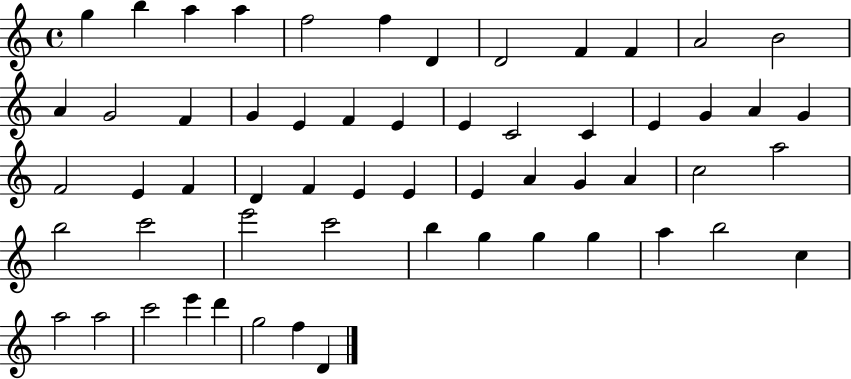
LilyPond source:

{
  \clef treble
  \time 4/4
  \defaultTimeSignature
  \key c \major
  g''4 b''4 a''4 a''4 | f''2 f''4 d'4 | d'2 f'4 f'4 | a'2 b'2 | \break a'4 g'2 f'4 | g'4 e'4 f'4 e'4 | e'4 c'2 c'4 | e'4 g'4 a'4 g'4 | \break f'2 e'4 f'4 | d'4 f'4 e'4 e'4 | e'4 a'4 g'4 a'4 | c''2 a''2 | \break b''2 c'''2 | e'''2 c'''2 | b''4 g''4 g''4 g''4 | a''4 b''2 c''4 | \break a''2 a''2 | c'''2 e'''4 d'''4 | g''2 f''4 d'4 | \bar "|."
}